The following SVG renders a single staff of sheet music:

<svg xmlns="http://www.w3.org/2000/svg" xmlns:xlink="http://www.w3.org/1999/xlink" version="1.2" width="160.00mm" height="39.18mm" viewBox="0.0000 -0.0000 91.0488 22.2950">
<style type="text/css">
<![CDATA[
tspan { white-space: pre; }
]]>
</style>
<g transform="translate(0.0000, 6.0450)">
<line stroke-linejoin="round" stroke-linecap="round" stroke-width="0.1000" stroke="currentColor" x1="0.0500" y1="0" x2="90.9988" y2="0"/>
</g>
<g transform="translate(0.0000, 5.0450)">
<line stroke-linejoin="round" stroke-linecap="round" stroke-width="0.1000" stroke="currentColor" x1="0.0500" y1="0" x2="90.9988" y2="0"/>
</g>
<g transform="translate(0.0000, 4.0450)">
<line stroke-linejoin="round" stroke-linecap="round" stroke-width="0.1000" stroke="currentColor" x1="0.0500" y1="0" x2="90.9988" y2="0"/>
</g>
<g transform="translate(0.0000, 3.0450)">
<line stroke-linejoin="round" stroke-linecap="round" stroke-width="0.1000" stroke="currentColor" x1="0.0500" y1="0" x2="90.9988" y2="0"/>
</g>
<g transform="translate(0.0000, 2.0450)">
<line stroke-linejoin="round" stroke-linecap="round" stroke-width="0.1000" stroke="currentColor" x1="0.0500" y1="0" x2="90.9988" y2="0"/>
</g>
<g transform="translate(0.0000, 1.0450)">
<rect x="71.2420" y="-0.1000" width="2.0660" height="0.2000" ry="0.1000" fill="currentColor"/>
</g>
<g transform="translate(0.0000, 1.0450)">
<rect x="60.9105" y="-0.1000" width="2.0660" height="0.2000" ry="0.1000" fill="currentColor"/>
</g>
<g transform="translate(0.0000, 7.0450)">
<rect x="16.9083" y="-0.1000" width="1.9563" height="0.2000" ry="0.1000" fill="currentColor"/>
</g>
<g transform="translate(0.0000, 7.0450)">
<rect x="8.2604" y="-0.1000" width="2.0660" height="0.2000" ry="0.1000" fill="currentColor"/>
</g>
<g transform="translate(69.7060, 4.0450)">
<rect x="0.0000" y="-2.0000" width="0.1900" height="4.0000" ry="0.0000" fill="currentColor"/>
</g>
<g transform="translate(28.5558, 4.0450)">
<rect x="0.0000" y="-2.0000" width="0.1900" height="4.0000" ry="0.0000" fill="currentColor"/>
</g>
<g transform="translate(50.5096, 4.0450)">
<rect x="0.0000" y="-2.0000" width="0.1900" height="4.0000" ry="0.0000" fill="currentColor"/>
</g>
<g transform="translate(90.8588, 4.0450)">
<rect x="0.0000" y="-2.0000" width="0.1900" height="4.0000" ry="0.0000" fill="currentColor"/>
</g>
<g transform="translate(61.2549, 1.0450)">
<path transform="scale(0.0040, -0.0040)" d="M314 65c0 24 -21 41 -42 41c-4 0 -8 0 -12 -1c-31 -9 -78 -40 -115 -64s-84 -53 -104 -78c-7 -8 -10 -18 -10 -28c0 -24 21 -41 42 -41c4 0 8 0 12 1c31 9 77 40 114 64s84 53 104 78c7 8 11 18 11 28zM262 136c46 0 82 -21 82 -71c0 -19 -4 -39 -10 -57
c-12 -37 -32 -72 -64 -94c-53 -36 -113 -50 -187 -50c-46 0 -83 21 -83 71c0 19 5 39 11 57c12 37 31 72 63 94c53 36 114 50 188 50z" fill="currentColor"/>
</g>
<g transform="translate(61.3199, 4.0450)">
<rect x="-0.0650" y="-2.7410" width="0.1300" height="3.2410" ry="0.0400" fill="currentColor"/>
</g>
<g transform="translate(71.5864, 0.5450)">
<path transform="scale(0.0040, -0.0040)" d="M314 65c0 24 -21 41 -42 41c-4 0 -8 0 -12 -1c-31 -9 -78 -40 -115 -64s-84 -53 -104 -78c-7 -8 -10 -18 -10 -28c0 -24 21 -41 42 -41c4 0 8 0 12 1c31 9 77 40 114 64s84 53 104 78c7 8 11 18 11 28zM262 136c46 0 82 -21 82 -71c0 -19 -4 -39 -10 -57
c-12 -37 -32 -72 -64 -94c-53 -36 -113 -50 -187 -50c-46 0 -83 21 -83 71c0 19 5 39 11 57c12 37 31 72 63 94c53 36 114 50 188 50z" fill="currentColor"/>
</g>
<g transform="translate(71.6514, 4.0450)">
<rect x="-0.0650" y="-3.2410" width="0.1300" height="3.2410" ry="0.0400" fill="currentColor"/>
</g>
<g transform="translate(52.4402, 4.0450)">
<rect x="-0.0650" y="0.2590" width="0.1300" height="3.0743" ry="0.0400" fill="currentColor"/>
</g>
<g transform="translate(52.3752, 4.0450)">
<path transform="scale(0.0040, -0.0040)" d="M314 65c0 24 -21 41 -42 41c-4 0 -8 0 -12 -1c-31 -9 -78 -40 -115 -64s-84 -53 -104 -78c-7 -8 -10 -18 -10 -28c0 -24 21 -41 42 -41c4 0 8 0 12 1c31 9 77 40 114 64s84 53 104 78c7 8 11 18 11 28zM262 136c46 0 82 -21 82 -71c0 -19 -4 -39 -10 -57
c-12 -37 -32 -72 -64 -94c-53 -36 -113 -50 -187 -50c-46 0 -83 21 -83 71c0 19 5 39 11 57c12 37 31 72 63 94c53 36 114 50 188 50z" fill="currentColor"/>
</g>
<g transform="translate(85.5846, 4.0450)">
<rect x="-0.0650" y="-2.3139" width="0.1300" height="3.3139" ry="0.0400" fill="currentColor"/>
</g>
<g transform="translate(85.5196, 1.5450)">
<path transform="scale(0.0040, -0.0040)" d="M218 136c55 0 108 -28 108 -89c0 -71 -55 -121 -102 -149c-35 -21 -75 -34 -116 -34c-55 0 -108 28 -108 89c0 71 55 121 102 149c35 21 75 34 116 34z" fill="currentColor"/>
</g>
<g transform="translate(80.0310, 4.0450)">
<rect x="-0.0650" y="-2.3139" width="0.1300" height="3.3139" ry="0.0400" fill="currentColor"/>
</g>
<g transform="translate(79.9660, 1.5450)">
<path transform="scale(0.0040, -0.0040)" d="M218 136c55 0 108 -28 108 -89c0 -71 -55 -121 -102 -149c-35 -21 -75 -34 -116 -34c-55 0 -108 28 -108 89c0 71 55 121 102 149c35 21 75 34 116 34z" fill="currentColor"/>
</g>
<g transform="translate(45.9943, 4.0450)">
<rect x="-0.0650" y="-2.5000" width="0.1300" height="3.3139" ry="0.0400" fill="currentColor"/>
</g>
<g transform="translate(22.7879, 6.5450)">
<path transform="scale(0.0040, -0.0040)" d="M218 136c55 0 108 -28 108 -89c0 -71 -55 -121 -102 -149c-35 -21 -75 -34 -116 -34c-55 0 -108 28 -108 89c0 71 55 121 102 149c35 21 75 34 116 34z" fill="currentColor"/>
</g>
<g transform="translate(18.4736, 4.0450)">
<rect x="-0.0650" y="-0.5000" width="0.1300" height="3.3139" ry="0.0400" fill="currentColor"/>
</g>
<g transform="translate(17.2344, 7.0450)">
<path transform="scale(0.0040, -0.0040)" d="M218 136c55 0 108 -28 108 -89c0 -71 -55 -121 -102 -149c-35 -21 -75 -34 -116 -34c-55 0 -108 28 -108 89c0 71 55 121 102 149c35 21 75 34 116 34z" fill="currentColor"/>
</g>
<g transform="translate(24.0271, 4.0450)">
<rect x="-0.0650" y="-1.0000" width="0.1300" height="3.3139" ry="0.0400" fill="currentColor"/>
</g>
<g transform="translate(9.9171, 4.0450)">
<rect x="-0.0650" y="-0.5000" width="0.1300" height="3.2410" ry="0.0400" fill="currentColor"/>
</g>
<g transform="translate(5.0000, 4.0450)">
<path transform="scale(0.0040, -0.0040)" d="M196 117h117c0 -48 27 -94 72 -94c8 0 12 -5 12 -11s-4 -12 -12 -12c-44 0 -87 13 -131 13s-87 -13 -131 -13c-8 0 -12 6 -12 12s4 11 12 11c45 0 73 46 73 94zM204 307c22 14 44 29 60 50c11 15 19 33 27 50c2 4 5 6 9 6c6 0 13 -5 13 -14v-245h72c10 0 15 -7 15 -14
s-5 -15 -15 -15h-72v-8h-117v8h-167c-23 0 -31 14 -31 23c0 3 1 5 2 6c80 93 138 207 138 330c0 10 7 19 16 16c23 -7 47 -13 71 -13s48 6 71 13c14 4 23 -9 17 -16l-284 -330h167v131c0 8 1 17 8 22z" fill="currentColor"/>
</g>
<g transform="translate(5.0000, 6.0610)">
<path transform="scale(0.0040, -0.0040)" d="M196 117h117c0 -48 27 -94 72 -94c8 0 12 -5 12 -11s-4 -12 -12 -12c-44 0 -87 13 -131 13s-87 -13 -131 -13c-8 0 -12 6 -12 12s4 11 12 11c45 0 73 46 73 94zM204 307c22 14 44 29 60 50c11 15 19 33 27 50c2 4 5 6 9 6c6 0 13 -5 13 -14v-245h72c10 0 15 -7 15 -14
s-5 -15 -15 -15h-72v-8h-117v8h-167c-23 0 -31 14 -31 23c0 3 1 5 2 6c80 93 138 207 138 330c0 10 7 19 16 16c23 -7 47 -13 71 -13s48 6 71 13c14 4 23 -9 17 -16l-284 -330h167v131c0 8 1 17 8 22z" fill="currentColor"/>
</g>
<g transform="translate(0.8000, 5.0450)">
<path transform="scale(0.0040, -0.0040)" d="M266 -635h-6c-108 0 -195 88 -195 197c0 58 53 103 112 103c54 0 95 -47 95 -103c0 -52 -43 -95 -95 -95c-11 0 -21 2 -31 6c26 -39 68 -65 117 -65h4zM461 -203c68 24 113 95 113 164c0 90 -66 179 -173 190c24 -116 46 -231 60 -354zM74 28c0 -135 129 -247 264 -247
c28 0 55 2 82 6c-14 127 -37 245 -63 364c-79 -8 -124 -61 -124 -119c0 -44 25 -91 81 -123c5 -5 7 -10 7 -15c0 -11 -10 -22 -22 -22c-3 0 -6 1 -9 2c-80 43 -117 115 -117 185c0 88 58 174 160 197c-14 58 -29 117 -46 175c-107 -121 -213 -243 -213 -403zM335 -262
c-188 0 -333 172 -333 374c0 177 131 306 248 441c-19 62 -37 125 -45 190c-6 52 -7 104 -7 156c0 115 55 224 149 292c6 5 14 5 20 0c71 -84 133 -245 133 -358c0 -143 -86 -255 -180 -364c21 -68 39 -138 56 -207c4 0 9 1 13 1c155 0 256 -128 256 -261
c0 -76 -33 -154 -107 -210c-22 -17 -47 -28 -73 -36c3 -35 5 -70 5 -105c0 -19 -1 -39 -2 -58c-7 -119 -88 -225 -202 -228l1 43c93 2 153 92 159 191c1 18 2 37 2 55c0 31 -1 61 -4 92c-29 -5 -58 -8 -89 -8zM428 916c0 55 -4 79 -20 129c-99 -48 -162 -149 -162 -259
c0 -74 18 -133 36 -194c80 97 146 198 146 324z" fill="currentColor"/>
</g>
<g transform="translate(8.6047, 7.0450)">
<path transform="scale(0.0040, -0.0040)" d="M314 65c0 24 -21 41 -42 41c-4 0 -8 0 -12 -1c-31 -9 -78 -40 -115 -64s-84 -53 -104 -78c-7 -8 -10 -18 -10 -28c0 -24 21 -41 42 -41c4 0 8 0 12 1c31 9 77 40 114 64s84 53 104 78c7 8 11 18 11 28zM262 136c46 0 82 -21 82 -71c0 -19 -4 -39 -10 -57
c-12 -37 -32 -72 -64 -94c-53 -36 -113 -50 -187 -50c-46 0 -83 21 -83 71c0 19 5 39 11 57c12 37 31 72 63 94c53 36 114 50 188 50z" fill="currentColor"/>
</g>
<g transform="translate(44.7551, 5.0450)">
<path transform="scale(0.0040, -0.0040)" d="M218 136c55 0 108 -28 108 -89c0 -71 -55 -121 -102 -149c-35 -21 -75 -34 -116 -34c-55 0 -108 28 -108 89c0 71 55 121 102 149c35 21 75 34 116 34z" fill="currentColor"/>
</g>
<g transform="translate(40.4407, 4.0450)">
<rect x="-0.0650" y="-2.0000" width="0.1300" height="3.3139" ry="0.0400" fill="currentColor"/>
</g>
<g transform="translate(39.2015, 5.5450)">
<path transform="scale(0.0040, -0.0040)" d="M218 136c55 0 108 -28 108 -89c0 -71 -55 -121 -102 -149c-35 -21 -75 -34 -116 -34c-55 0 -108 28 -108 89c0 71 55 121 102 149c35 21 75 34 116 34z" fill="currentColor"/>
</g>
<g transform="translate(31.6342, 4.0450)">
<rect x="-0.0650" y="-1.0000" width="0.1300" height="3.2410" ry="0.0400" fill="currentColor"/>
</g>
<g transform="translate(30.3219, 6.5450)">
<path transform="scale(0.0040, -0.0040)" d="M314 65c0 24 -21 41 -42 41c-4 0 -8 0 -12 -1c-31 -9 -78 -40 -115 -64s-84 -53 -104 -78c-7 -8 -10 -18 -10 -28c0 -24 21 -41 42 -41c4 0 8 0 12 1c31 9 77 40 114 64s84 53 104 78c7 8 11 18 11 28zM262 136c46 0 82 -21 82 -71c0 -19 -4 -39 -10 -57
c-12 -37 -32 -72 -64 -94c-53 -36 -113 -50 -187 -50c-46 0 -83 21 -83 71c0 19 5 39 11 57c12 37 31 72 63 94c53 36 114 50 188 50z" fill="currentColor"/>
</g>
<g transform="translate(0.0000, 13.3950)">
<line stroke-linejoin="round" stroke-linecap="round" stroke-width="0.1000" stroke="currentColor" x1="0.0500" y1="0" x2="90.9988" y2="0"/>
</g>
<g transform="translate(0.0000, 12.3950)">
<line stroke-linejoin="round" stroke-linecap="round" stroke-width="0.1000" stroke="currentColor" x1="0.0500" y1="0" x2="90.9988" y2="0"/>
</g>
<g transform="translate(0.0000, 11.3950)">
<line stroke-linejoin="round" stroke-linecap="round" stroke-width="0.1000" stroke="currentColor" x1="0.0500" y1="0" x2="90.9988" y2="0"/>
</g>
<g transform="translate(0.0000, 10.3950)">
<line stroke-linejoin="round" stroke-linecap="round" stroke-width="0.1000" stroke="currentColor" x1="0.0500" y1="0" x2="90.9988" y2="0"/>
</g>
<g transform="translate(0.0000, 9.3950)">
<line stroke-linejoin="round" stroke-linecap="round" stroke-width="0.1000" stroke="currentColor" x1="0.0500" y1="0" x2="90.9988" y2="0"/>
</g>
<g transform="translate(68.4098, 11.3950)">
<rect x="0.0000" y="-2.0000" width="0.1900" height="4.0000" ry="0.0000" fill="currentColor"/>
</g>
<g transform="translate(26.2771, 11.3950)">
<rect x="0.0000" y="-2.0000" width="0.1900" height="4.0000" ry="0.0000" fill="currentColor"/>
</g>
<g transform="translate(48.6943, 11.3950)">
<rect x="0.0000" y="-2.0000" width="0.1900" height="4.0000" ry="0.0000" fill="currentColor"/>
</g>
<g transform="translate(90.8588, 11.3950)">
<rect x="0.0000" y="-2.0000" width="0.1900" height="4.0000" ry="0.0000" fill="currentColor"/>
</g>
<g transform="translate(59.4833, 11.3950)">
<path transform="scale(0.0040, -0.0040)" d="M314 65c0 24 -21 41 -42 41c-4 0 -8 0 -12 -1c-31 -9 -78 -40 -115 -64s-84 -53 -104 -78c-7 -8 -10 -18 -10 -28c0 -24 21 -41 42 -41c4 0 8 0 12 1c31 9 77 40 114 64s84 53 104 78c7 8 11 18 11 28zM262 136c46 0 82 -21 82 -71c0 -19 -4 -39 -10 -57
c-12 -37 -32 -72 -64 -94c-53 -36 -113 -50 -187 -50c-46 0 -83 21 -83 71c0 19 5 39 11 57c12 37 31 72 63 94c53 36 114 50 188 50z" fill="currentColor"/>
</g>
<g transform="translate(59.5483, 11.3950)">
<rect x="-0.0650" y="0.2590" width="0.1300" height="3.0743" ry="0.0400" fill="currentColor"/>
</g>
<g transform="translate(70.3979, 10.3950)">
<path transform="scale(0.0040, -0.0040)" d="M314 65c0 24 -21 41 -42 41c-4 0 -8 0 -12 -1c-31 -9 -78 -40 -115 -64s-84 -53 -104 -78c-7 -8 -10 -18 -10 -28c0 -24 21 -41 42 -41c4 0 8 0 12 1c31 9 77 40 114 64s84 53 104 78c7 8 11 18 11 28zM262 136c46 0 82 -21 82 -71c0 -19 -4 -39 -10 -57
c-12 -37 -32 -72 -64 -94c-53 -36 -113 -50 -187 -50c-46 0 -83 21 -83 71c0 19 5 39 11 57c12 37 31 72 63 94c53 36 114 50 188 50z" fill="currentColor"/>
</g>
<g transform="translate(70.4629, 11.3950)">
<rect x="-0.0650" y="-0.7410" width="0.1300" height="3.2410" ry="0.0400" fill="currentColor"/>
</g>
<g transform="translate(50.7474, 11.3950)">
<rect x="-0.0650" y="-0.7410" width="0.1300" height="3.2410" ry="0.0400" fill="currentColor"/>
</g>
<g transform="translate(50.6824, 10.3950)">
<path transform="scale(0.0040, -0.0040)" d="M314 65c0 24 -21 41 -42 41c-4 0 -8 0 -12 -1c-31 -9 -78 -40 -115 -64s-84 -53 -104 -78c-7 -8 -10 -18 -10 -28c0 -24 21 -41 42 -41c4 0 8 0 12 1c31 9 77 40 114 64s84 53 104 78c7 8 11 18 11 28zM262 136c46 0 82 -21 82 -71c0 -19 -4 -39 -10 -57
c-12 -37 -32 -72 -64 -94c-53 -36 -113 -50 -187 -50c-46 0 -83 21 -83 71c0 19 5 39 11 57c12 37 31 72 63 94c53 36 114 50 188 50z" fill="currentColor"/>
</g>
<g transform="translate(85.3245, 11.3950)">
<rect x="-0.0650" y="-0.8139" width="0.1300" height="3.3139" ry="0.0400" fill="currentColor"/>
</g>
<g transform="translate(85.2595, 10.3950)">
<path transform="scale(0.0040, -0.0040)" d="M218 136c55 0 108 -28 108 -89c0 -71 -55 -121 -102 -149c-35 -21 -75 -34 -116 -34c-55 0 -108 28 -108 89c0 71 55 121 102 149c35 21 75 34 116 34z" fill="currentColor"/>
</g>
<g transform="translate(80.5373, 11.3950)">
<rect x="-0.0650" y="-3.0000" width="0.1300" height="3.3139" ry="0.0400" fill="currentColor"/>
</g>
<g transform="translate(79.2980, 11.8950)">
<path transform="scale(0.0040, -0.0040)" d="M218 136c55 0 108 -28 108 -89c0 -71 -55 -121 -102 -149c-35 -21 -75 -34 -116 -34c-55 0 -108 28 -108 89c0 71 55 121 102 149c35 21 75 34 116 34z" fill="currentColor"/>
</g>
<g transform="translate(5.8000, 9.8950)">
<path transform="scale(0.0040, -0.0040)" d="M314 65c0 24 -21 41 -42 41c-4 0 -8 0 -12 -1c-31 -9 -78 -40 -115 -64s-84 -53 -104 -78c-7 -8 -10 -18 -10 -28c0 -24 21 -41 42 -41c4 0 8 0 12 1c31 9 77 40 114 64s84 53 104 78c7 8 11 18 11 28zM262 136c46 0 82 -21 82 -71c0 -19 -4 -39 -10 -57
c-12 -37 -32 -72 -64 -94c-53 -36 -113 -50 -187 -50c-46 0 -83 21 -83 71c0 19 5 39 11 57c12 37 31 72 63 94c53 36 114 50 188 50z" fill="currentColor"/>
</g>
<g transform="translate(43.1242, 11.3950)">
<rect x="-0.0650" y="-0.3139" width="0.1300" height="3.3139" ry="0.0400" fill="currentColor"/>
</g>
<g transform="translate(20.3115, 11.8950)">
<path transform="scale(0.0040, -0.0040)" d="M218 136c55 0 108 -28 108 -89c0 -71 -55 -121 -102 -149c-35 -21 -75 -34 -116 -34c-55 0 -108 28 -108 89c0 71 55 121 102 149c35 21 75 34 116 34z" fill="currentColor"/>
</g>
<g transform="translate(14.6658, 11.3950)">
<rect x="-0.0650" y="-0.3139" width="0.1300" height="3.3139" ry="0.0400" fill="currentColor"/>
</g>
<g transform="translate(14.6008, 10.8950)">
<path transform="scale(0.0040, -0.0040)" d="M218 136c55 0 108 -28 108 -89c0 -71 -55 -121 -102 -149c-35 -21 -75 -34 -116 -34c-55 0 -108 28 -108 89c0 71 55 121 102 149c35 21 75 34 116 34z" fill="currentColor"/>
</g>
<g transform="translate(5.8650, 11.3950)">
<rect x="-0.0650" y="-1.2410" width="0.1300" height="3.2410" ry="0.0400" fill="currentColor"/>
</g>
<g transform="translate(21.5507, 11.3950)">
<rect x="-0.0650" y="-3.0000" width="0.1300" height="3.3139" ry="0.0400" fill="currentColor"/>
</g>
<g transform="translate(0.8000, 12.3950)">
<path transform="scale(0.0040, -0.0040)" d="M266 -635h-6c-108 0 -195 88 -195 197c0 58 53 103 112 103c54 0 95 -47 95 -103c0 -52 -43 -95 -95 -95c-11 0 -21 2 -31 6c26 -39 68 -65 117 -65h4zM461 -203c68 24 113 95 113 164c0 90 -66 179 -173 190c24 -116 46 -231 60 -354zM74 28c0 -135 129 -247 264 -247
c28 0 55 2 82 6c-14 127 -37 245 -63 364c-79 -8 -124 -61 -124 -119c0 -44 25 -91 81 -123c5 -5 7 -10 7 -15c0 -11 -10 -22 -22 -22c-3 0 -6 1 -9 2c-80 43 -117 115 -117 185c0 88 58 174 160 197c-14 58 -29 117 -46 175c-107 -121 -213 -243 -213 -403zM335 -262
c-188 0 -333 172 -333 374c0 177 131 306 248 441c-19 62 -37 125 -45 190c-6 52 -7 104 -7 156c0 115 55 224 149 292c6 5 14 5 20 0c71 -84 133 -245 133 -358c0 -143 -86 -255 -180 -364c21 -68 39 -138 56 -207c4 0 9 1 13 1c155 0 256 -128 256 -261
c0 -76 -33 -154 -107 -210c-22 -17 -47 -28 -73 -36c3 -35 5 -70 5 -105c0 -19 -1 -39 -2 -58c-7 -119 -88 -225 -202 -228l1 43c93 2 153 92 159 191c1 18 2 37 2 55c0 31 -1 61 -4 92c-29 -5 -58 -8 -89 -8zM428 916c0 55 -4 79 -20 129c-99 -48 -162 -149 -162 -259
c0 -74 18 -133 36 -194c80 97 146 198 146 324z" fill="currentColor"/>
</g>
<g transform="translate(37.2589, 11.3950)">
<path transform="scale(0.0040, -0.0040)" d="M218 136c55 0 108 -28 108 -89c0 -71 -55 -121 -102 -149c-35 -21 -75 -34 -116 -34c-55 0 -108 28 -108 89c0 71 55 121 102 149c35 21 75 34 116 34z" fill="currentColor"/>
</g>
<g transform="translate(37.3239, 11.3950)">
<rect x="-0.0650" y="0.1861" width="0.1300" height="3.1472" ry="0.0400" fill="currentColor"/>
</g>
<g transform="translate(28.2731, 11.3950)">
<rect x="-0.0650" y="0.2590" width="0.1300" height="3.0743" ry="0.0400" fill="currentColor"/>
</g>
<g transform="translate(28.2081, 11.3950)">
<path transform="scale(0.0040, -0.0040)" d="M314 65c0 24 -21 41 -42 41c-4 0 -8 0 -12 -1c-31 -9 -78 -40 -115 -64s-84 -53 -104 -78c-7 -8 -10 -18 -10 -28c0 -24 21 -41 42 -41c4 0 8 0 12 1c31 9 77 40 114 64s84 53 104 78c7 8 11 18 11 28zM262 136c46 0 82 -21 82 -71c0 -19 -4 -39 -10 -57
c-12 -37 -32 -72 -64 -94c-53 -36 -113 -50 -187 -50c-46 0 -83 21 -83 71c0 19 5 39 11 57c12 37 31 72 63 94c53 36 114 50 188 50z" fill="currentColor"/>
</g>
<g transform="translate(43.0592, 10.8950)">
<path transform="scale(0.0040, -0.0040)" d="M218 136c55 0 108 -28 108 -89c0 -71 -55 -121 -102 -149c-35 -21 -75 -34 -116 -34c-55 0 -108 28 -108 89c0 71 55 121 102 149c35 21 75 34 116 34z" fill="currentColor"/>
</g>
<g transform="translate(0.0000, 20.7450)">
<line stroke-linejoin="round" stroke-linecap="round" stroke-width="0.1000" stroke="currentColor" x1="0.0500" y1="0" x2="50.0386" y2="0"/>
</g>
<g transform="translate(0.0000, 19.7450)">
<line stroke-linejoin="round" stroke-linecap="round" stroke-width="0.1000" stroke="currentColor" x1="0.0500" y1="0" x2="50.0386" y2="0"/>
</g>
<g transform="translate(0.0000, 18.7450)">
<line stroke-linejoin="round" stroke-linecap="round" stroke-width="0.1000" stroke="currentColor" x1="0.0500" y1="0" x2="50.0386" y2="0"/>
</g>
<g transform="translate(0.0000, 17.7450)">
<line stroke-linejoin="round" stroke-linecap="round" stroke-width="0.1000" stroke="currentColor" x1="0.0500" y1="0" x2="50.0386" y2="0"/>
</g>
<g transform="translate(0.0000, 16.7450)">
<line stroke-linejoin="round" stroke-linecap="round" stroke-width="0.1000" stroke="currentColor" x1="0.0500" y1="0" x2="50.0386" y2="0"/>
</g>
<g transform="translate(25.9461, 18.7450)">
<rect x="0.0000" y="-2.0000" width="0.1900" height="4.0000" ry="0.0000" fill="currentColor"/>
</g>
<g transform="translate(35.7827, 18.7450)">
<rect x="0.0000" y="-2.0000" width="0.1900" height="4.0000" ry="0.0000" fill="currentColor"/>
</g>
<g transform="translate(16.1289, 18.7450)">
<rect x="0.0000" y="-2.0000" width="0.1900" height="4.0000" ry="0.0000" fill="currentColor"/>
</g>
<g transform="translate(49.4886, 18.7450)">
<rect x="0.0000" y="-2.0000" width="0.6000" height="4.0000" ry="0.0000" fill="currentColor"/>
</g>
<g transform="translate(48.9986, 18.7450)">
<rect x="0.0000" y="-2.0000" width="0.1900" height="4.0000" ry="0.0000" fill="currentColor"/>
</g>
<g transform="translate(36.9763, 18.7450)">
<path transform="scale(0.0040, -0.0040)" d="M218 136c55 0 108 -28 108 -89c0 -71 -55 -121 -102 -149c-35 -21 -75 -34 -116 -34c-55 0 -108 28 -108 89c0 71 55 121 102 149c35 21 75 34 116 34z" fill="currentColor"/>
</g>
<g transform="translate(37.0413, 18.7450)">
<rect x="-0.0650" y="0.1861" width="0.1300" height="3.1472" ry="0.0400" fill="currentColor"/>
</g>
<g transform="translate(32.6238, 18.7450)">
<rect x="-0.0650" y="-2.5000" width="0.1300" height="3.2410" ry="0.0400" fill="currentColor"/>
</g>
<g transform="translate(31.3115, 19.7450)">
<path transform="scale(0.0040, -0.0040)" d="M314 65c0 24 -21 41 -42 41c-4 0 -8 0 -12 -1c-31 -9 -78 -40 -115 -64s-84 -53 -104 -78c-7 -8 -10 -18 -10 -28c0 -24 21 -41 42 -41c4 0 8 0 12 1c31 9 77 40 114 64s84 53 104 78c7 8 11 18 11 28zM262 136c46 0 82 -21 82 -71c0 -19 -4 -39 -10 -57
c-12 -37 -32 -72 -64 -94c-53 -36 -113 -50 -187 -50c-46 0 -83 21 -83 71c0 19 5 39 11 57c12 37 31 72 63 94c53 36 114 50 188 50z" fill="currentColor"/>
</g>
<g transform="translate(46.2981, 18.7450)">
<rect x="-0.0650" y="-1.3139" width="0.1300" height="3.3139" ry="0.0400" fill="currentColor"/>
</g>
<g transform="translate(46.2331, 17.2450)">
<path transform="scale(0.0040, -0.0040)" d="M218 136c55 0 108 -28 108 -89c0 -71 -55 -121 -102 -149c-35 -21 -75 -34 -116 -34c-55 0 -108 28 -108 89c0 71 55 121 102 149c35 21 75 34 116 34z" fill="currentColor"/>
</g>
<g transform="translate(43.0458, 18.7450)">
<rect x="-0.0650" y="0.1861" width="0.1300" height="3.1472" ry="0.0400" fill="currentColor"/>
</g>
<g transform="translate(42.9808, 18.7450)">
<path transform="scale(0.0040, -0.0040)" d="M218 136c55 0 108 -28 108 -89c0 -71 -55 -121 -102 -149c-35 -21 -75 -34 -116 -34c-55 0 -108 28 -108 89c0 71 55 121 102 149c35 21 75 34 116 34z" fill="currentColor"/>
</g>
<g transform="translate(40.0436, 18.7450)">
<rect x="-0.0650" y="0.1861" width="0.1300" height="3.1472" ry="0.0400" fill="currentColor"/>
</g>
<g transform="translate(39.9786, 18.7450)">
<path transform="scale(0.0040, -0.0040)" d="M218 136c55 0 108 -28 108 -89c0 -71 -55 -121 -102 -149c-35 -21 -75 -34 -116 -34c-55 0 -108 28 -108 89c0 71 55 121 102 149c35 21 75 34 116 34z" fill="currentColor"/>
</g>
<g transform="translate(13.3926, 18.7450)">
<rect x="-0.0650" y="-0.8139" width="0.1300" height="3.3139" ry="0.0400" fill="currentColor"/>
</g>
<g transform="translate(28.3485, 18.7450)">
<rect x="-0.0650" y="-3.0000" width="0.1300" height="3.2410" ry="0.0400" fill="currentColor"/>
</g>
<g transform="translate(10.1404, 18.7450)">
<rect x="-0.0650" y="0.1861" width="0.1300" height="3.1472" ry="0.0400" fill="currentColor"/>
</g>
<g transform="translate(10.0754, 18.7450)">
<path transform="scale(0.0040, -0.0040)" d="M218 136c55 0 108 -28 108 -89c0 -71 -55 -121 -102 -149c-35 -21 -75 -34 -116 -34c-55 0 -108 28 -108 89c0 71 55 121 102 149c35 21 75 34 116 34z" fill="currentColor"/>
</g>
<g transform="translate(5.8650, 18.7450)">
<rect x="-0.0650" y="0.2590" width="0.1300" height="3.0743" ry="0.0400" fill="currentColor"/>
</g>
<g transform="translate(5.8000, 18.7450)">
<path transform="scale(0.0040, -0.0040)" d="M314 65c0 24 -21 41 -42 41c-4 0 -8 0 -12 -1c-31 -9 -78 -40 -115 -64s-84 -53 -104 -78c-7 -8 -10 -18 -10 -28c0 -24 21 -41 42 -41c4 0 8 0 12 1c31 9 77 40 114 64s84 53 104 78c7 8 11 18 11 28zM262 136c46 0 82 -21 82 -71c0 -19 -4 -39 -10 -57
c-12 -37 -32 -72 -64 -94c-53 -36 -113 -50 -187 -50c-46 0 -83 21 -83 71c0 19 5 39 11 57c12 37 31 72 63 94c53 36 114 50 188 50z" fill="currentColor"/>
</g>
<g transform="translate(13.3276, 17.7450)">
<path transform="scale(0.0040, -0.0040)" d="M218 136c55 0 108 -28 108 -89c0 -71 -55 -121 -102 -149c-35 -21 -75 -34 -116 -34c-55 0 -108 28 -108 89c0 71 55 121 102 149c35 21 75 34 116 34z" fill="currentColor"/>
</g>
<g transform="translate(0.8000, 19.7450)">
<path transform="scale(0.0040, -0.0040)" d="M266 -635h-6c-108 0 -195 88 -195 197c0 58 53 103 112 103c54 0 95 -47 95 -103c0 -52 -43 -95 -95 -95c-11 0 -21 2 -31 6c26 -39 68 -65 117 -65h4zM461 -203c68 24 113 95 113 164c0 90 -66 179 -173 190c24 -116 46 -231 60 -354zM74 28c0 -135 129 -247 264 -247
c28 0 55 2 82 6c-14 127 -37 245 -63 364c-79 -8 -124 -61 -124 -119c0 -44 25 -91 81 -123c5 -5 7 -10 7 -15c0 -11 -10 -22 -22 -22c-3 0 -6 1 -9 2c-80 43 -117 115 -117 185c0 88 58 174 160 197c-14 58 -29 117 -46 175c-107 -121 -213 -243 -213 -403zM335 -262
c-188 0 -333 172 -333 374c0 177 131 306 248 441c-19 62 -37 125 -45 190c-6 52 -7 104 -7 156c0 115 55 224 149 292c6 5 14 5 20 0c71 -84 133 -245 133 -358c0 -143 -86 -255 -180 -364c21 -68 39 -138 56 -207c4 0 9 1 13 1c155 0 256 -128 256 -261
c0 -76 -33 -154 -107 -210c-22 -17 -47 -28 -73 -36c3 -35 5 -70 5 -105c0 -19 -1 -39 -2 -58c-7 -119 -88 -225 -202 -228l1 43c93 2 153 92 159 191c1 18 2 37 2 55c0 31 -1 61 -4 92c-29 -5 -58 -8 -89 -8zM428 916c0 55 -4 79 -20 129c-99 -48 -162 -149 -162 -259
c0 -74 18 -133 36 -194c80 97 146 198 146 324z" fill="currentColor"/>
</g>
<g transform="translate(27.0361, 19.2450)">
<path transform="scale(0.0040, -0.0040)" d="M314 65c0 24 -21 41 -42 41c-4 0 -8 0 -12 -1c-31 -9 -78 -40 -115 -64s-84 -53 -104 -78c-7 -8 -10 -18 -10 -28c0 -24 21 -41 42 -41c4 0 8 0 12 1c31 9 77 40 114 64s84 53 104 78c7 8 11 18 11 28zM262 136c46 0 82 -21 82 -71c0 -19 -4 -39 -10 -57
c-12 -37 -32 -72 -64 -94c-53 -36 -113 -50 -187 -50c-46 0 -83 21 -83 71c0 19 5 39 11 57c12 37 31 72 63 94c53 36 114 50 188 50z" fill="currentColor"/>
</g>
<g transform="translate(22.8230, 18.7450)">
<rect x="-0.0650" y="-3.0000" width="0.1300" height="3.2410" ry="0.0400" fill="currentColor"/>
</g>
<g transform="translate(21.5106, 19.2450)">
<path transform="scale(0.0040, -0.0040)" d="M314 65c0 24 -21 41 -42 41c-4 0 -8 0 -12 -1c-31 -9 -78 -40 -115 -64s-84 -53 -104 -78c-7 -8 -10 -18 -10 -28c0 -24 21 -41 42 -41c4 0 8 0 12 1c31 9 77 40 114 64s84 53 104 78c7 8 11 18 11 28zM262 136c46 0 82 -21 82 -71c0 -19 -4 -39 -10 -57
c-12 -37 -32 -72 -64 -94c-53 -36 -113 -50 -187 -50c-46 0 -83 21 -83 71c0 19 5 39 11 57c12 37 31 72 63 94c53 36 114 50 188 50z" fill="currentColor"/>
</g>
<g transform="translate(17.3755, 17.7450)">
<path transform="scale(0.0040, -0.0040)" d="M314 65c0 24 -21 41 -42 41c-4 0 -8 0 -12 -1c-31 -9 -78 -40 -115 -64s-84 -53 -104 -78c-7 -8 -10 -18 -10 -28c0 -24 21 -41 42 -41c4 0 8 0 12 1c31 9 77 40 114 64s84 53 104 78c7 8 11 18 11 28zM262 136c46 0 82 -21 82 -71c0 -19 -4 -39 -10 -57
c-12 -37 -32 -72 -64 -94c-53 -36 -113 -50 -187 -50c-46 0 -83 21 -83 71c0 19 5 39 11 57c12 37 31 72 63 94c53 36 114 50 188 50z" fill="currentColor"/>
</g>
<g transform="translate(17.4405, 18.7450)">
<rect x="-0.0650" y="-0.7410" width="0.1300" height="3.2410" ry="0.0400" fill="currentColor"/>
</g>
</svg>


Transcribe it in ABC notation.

X:1
T:
M:4/4
L:1/8
K:C
C4 C2 D2 | D4 F2 G2 | B4 a4 | b4 g2 g2 |
e4 c2 A2 | B4 B2 c2 | d4 B4 | d4 A2 d2 |
B4 B2 d2 | d4 A4 | A4 G4 | B2 B2 B2 e2 |]